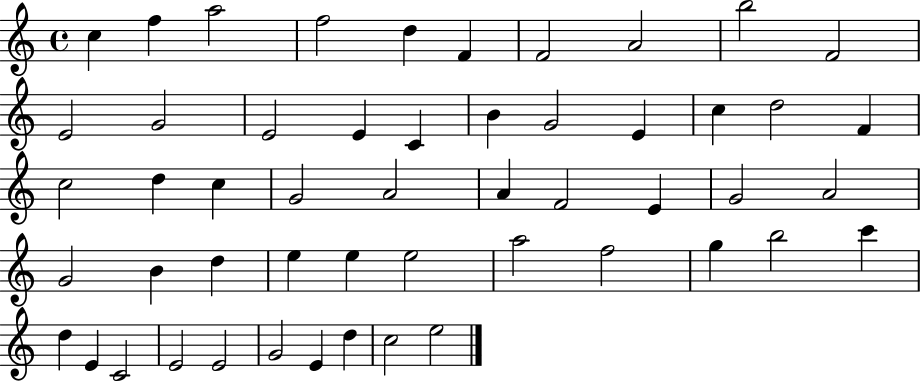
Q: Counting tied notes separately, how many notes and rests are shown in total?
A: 52